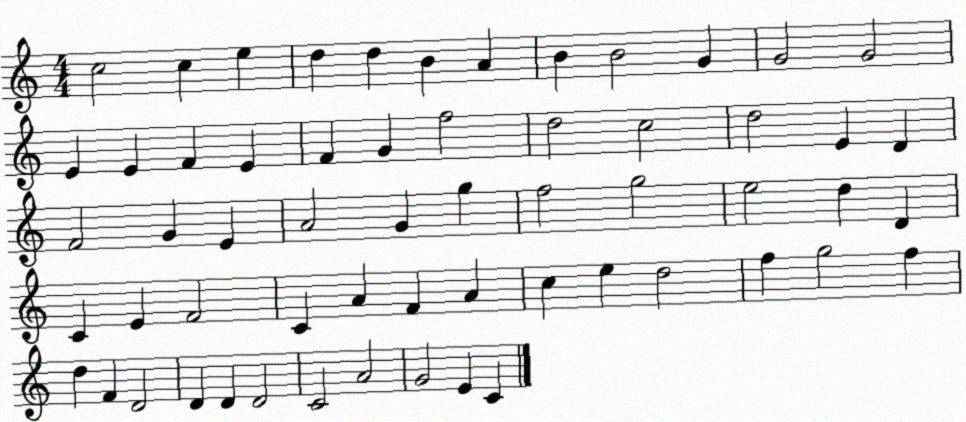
X:1
T:
M:4/4
L:1/8
K:C
c4 c2 e2 | d2 d2 B2 A2 | B2 B4 G2 | G4 G4 |
E2 E2 F2 E2 | F2 G2 f4 | d4 c4 | d4 E2 D2 |
F4 G2 E2 | A4 G2 g2 | f4 g4 | e4 d2 D2 |
C2 E2 F4 | C2 A2 F2 A2 | c2 e2 d4 | f2 g4 f2 |
d2 F2 D4 | D2 D2 D4 | C4 A4 | G4 E2 C2 |]